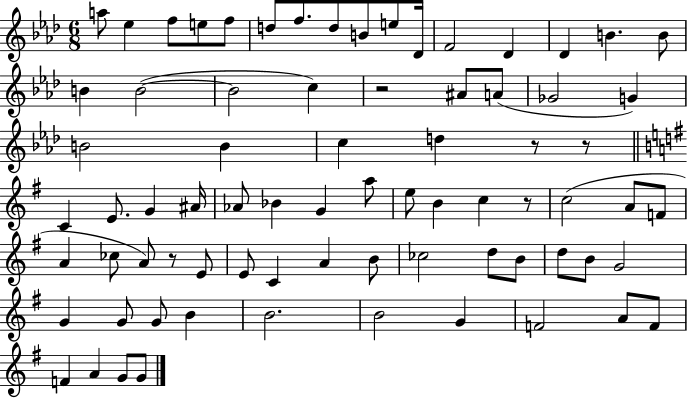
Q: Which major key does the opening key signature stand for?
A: Ab major